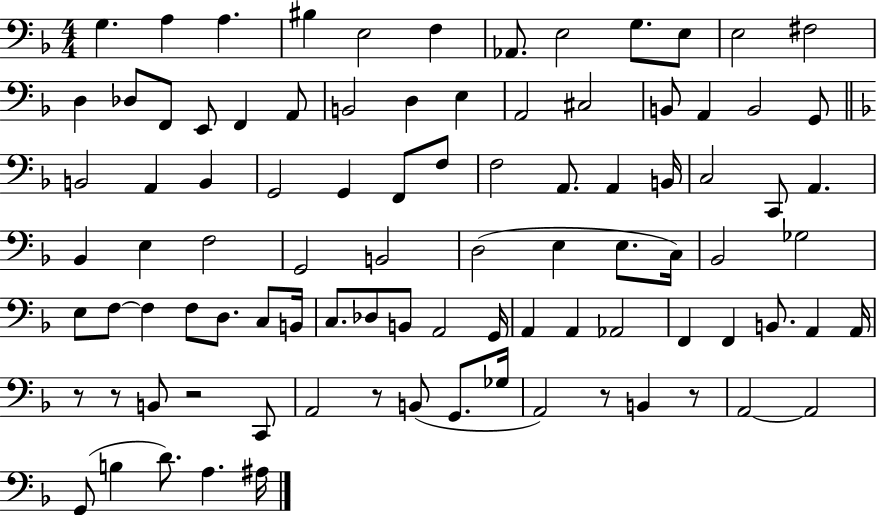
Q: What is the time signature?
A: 4/4